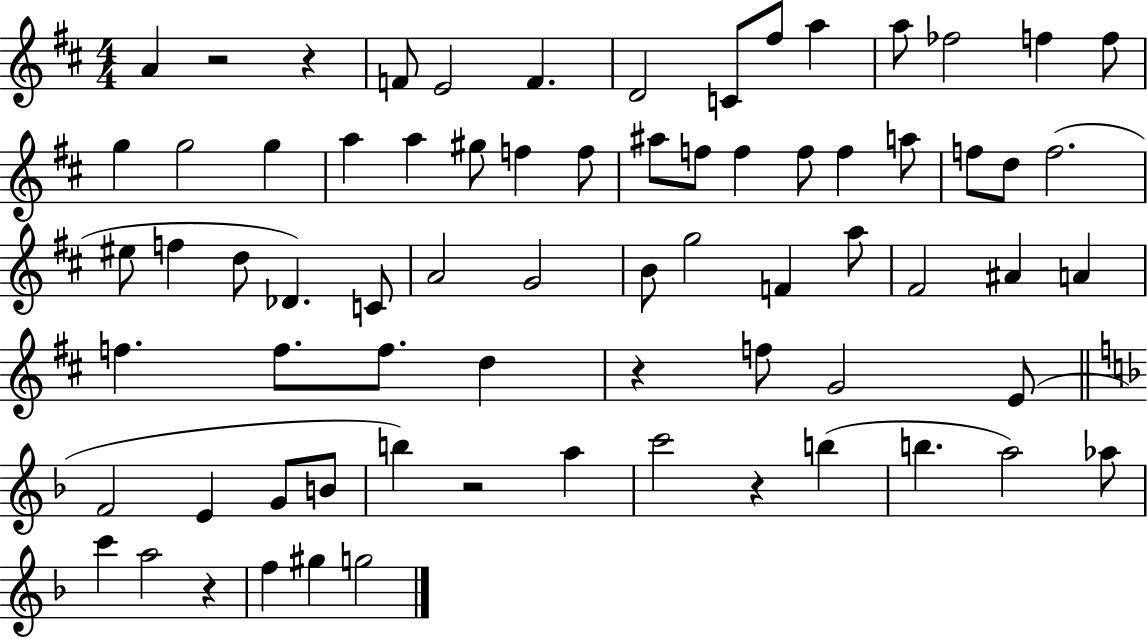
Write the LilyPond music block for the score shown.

{
  \clef treble
  \numericTimeSignature
  \time 4/4
  \key d \major
  a'4 r2 r4 | f'8 e'2 f'4. | d'2 c'8 fis''8 a''4 | a''8 fes''2 f''4 f''8 | \break g''4 g''2 g''4 | a''4 a''4 gis''8 f''4 f''8 | ais''8 f''8 f''4 f''8 f''4 a''8 | f''8 d''8 f''2.( | \break eis''8 f''4 d''8 des'4.) c'8 | a'2 g'2 | b'8 g''2 f'4 a''8 | fis'2 ais'4 a'4 | \break f''4. f''8. f''8. d''4 | r4 f''8 g'2 e'8( | \bar "||" \break \key f \major f'2 e'4 g'8 b'8 | b''4) r2 a''4 | c'''2 r4 b''4( | b''4. a''2) aes''8 | \break c'''4 a''2 r4 | f''4 gis''4 g''2 | \bar "|."
}